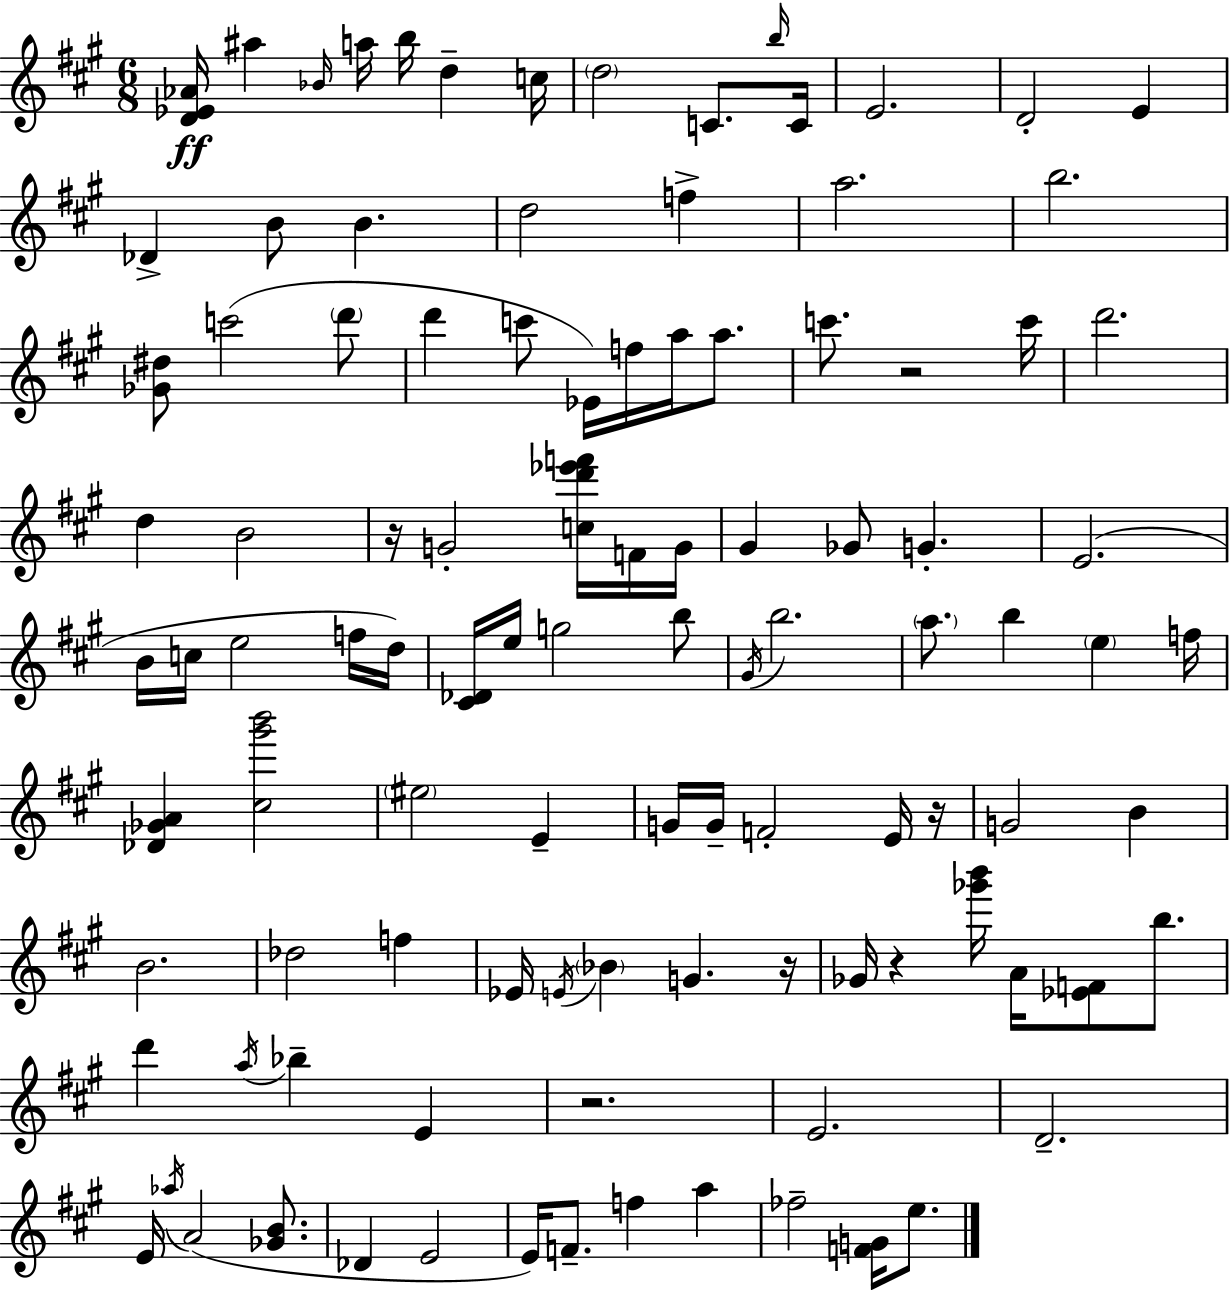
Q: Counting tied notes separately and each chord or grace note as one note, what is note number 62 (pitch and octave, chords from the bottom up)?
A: E4